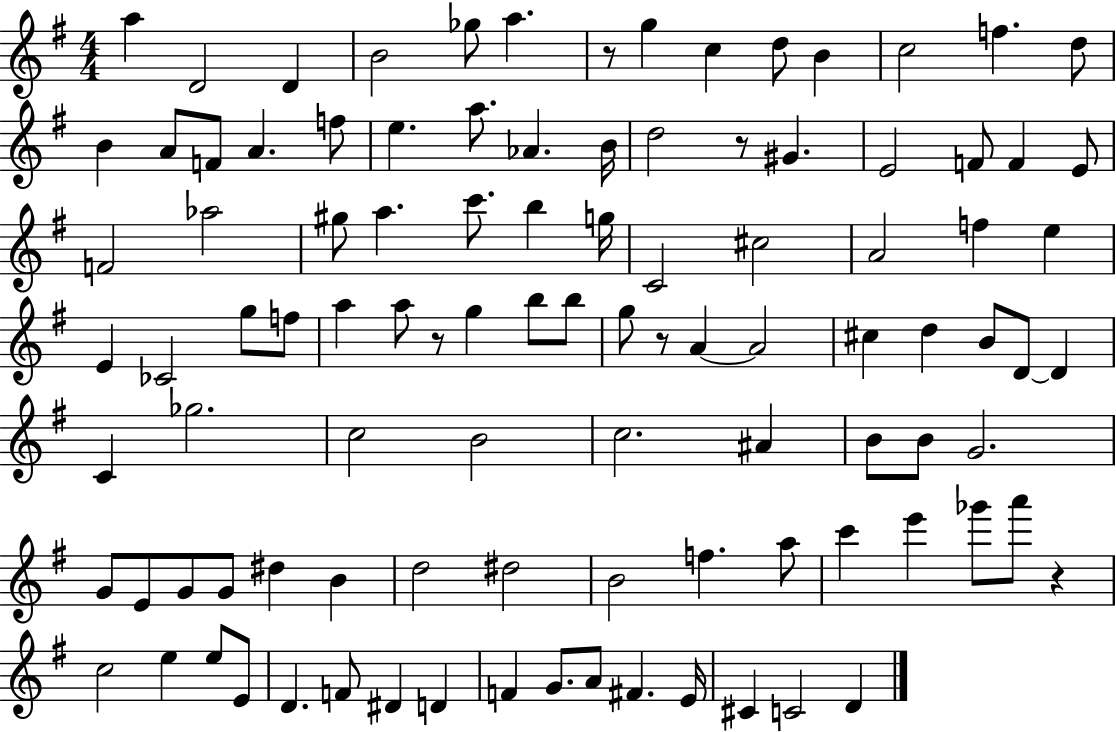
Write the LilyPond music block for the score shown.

{
  \clef treble
  \numericTimeSignature
  \time 4/4
  \key g \major
  a''4 d'2 d'4 | b'2 ges''8 a''4. | r8 g''4 c''4 d''8 b'4 | c''2 f''4. d''8 | \break b'4 a'8 f'8 a'4. f''8 | e''4. a''8. aes'4. b'16 | d''2 r8 gis'4. | e'2 f'8 f'4 e'8 | \break f'2 aes''2 | gis''8 a''4. c'''8. b''4 g''16 | c'2 cis''2 | a'2 f''4 e''4 | \break e'4 ces'2 g''8 f''8 | a''4 a''8 r8 g''4 b''8 b''8 | g''8 r8 a'4~ a'2 | cis''4 d''4 b'8 d'8~ d'4 | \break c'4 ges''2. | c''2 b'2 | c''2. ais'4 | b'8 b'8 g'2. | \break g'8 e'8 g'8 g'8 dis''4 b'4 | d''2 dis''2 | b'2 f''4. a''8 | c'''4 e'''4 ges'''8 a'''8 r4 | \break c''2 e''4 e''8 e'8 | d'4. f'8 dis'4 d'4 | f'4 g'8. a'8 fis'4. e'16 | cis'4 c'2 d'4 | \break \bar "|."
}